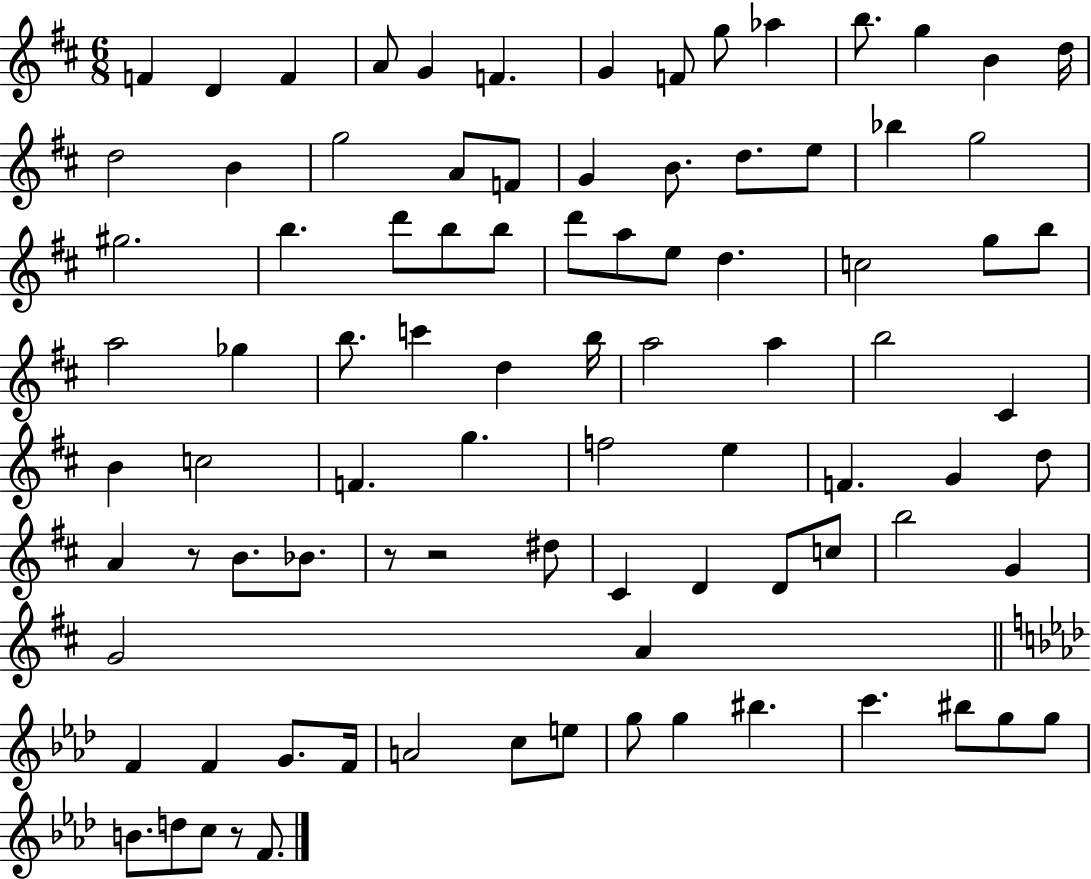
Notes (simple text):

F4/q D4/q F4/q A4/e G4/q F4/q. G4/q F4/e G5/e Ab5/q B5/e. G5/q B4/q D5/s D5/h B4/q G5/h A4/e F4/e G4/q B4/e. D5/e. E5/e Bb5/q G5/h G#5/h. B5/q. D6/e B5/e B5/e D6/e A5/e E5/e D5/q. C5/h G5/e B5/e A5/h Gb5/q B5/e. C6/q D5/q B5/s A5/h A5/q B5/h C#4/q B4/q C5/h F4/q. G5/q. F5/h E5/q F4/q. G4/q D5/e A4/q R/e B4/e. Bb4/e. R/e R/h D#5/e C#4/q D4/q D4/e C5/e B5/h G4/q G4/h A4/q F4/q F4/q G4/e. F4/s A4/h C5/e E5/e G5/e G5/q B#5/q. C6/q. B#5/e G5/e G5/e B4/e. D5/e C5/e R/e F4/e.